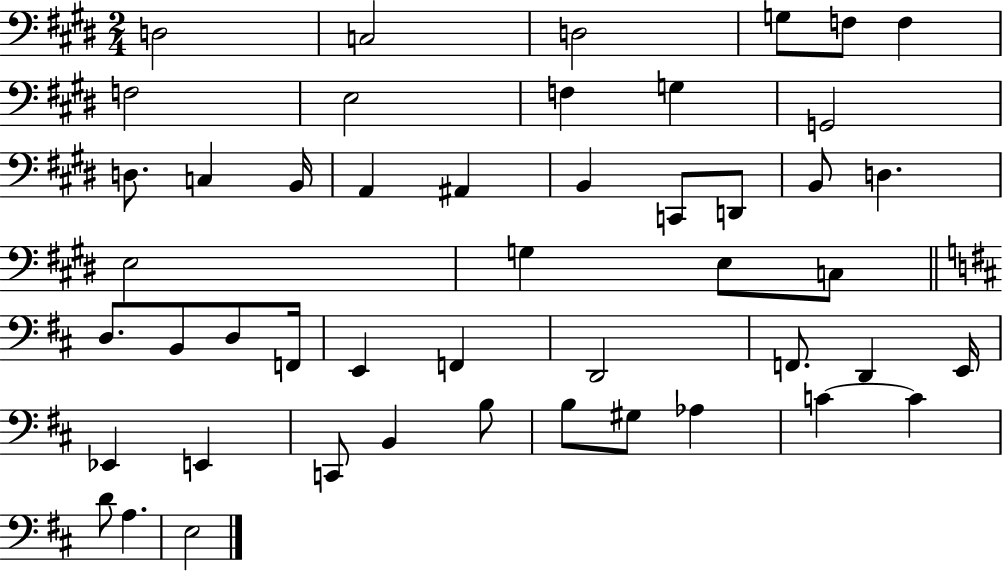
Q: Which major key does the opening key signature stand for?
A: E major